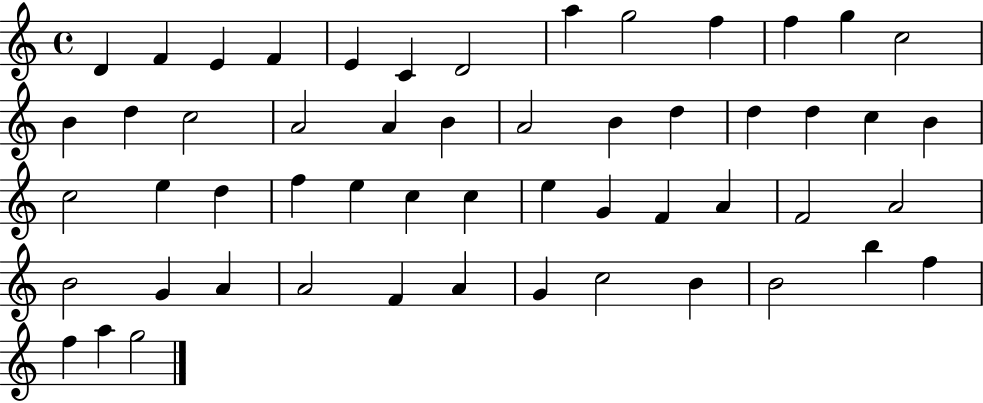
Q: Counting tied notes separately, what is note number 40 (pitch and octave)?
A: B4